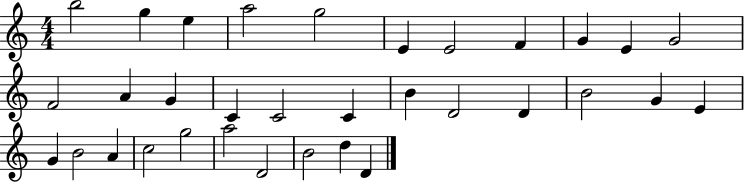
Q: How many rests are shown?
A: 0